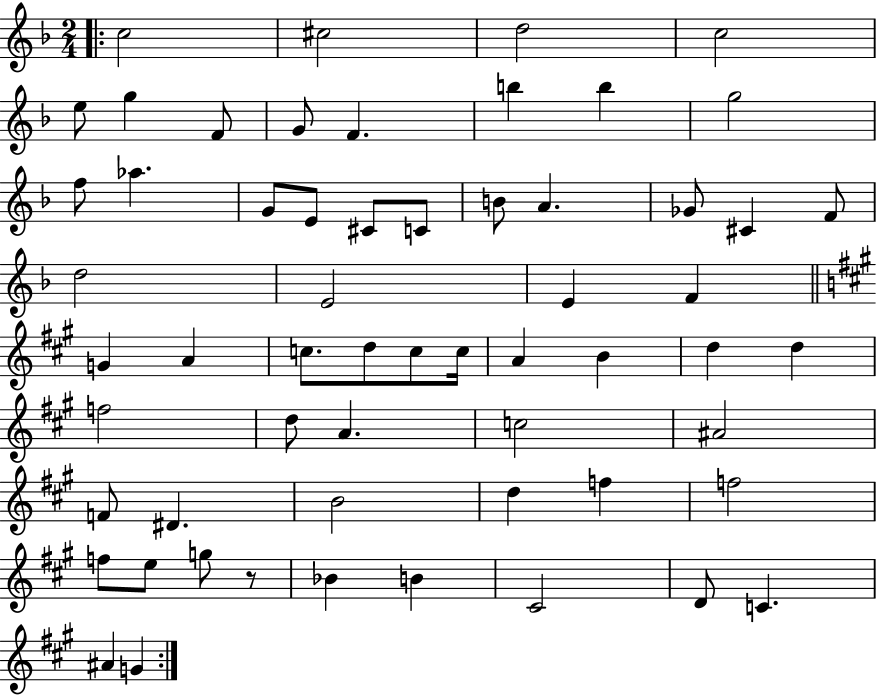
C5/h C#5/h D5/h C5/h E5/e G5/q F4/e G4/e F4/q. B5/q B5/q G5/h F5/e Ab5/q. G4/e E4/e C#4/e C4/e B4/e A4/q. Gb4/e C#4/q F4/e D5/h E4/h E4/q F4/q G4/q A4/q C5/e. D5/e C5/e C5/s A4/q B4/q D5/q D5/q F5/h D5/e A4/q. C5/h A#4/h F4/e D#4/q. B4/h D5/q F5/q F5/h F5/e E5/e G5/e R/e Bb4/q B4/q C#4/h D4/e C4/q. A#4/q G4/q